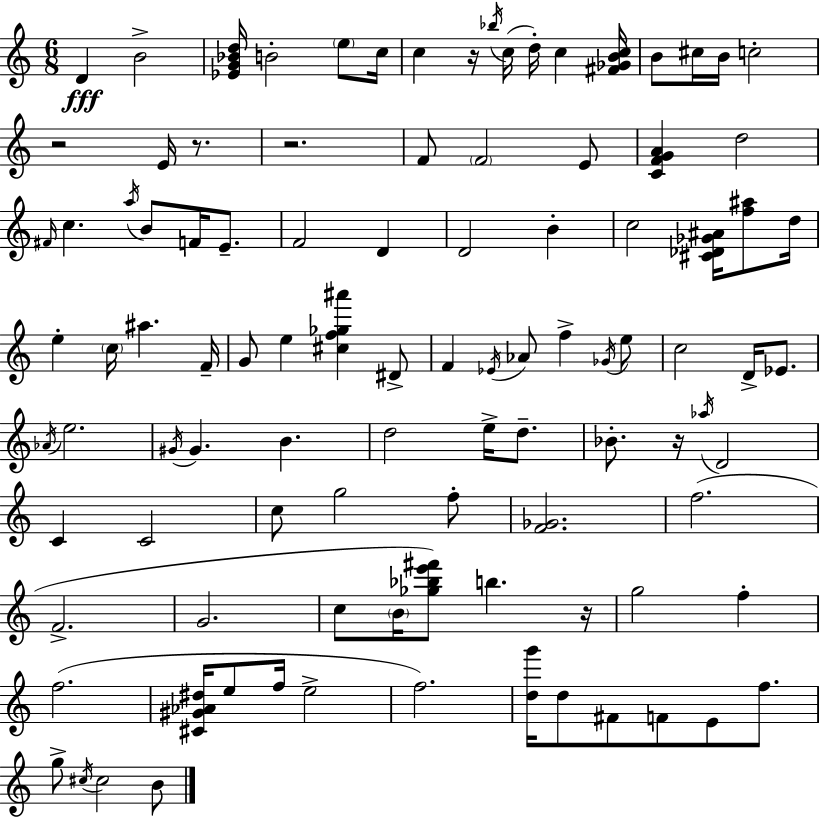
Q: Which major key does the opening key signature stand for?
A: C major